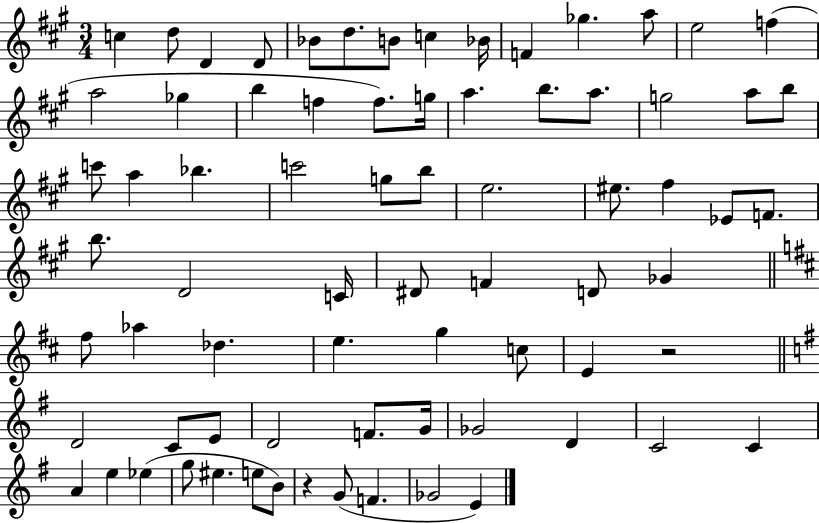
{
  \clef treble
  \numericTimeSignature
  \time 3/4
  \key a \major
  c''4 d''8 d'4 d'8 | bes'8 d''8. b'8 c''4 bes'16 | f'4 ges''4. a''8 | e''2 f''4( | \break a''2 ges''4 | b''4 f''4 f''8.) g''16 | a''4. b''8. a''8. | g''2 a''8 b''8 | \break c'''8 a''4 bes''4. | c'''2 g''8 b''8 | e''2. | eis''8. fis''4 ees'8 f'8. | \break b''8. d'2 c'16 | dis'8 f'4 d'8 ges'4 | \bar "||" \break \key d \major fis''8 aes''4 des''4. | e''4. g''4 c''8 | e'4 r2 | \bar "||" \break \key e \minor d'2 c'8 e'8 | d'2 f'8. g'16 | ges'2 d'4 | c'2 c'4 | \break a'4 e''4 ees''4( | g''8 eis''4. e''8 b'8) | r4 g'8( f'4. | ges'2 e'4) | \break \bar "|."
}